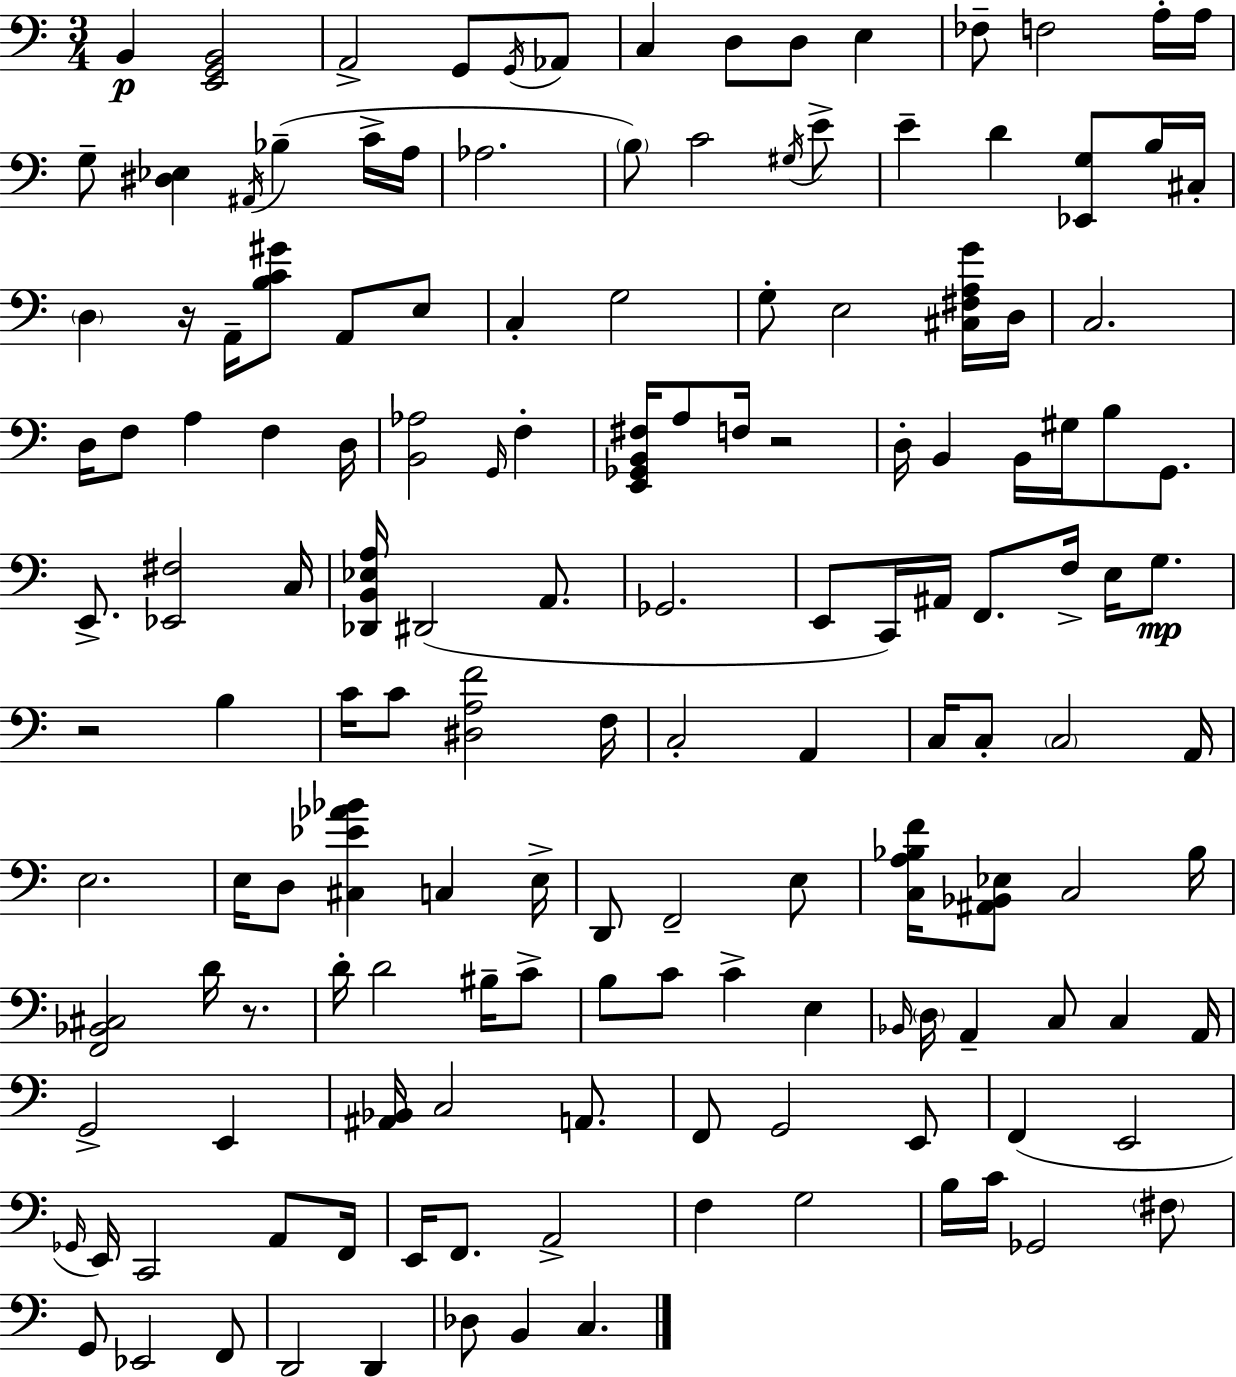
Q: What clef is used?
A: bass